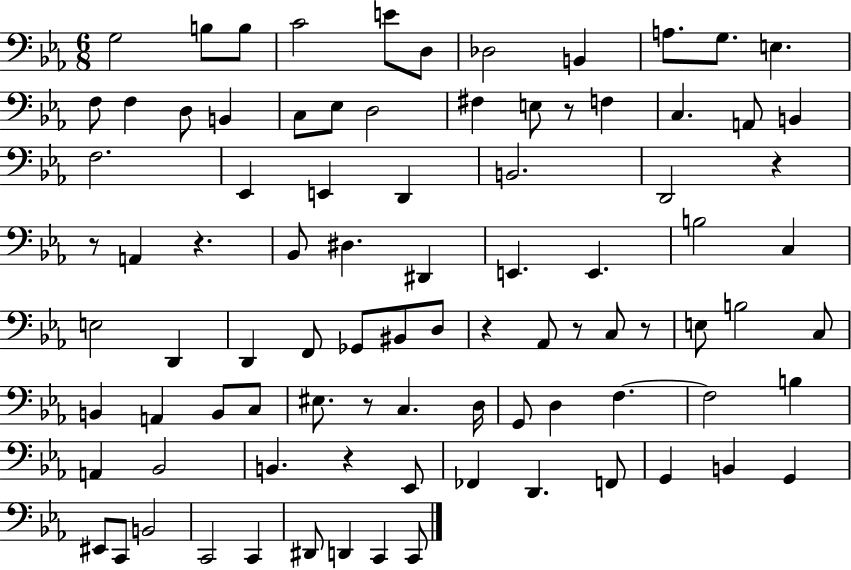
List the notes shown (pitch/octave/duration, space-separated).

G3/h B3/e B3/e C4/h E4/e D3/e Db3/h B2/q A3/e. G3/e. E3/q. F3/e F3/q D3/e B2/q C3/e Eb3/e D3/h F#3/q E3/e R/e F3/q C3/q. A2/e B2/q F3/h. Eb2/q E2/q D2/q B2/h. D2/h R/q R/e A2/q R/q. Bb2/e D#3/q. D#2/q E2/q. E2/q. B3/h C3/q E3/h D2/q D2/q F2/e Gb2/e B#2/e D3/e R/q Ab2/e R/e C3/e R/e E3/e B3/h C3/e B2/q A2/q B2/e C3/e E#3/e. R/e C3/q. D3/s G2/e D3/q F3/q. F3/h B3/q A2/q Bb2/h B2/q. R/q Eb2/e Fb2/q D2/q. F2/e G2/q B2/q G2/q E#2/e C2/e B2/h C2/h C2/q D#2/e D2/q C2/q C2/e